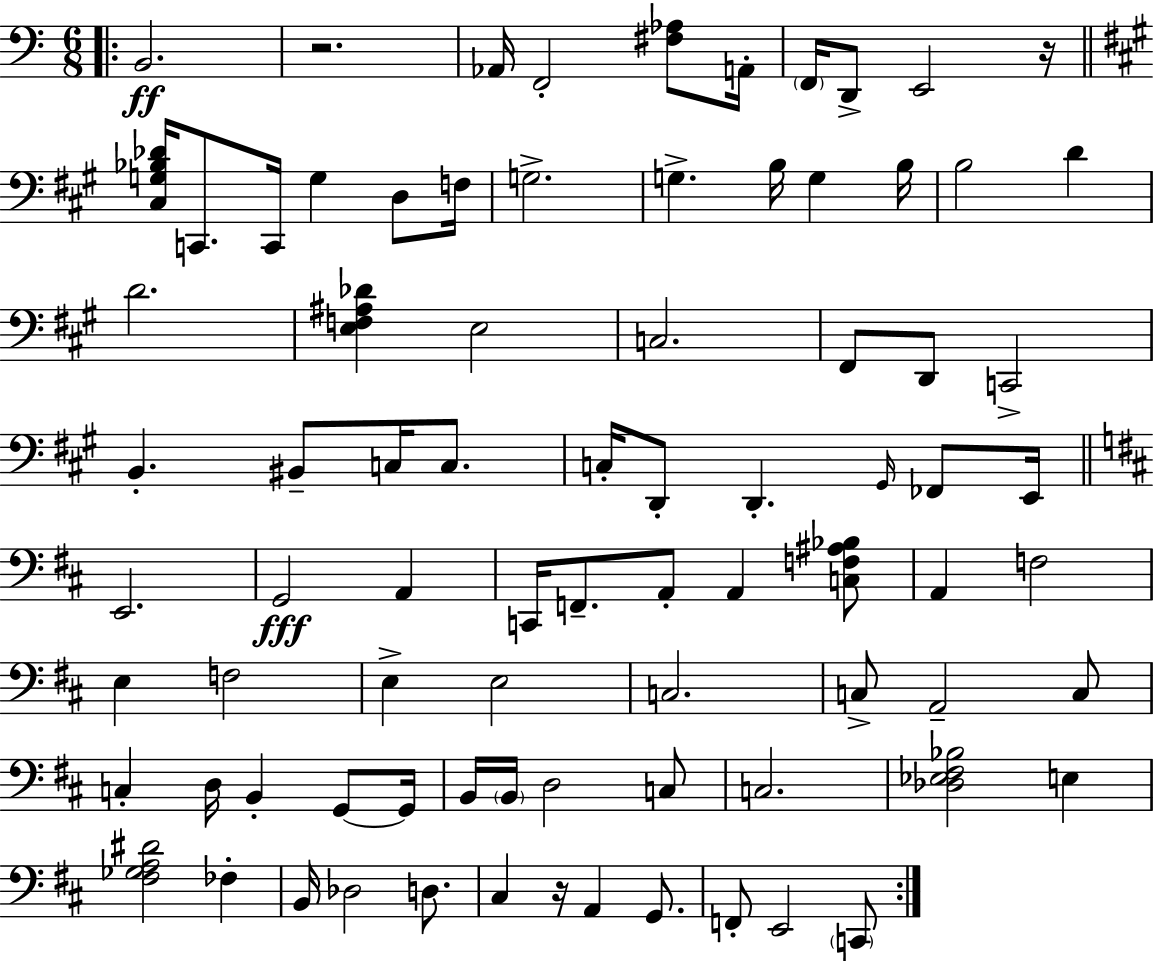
X:1
T:
M:6/8
L:1/8
K:Am clef=bass
|: !ff!B,,6 | z6 | _A,,/2 .F,,4 [^F,_A,] .=A,,/2 | F,,/2 !accent!D,, E,,4 z/2 ||
K:A clef=bass
[C,=G,_B,_D]/2 =C,,3/2 =C,,/2 =G,2 =D, =F,/2 | !accent!=G,6 | !accent!=G,3 B,/2 =G,2 B,/2 | B,4 D2 |
D6 | [E,=F,^A,_D]2 E,4 | =C,6 | F,, D,, !accent!=C,,4 |
.B,,3 !tenuto!^B,, =C,/2 =C,3/2 | .=C,/2 .D,, .D,,3 {G,,/2} _F,, E,,/2 ||
K:Bm clef=bass
E,,6 | !fff!G,,4 A,,2 | =C,,/2 !tenuto!=F,,3/2 .A,, A,,2 [=C,=F,^A,_B,] | A,,2 =F,4 |
E,2 =F,4 | !accent!E,2 E,4 | =C,6 | !accent!=C, !tenuto!A,,4 =C, |
.=C,2 D,/2 .B,,2 G,,- G,,/2 | B,,/2 B,,/2 D,4 =C, | =C,6 | [_D,_E,F,_B,]4 =E,2 |
[F,_G,A,^D]4 ._F,2 | B,,/2 _D,4 =D,3/2 | C,2 z/2 A,,2 G,,3/2 | .=F,, E,,4 =C,, :|